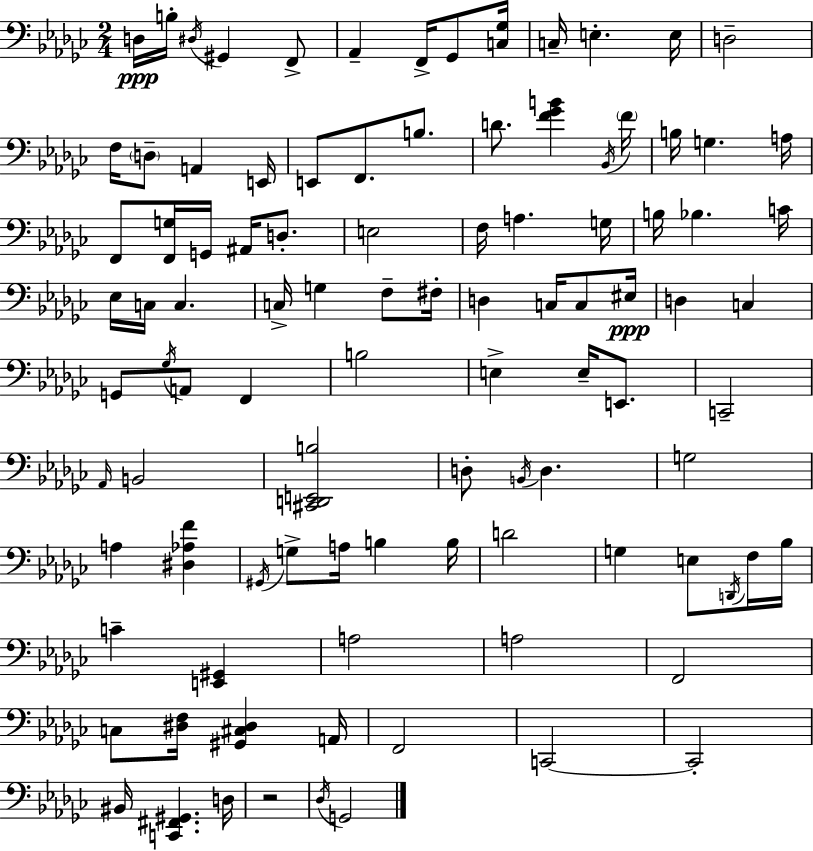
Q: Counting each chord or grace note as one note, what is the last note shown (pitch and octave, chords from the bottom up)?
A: G2